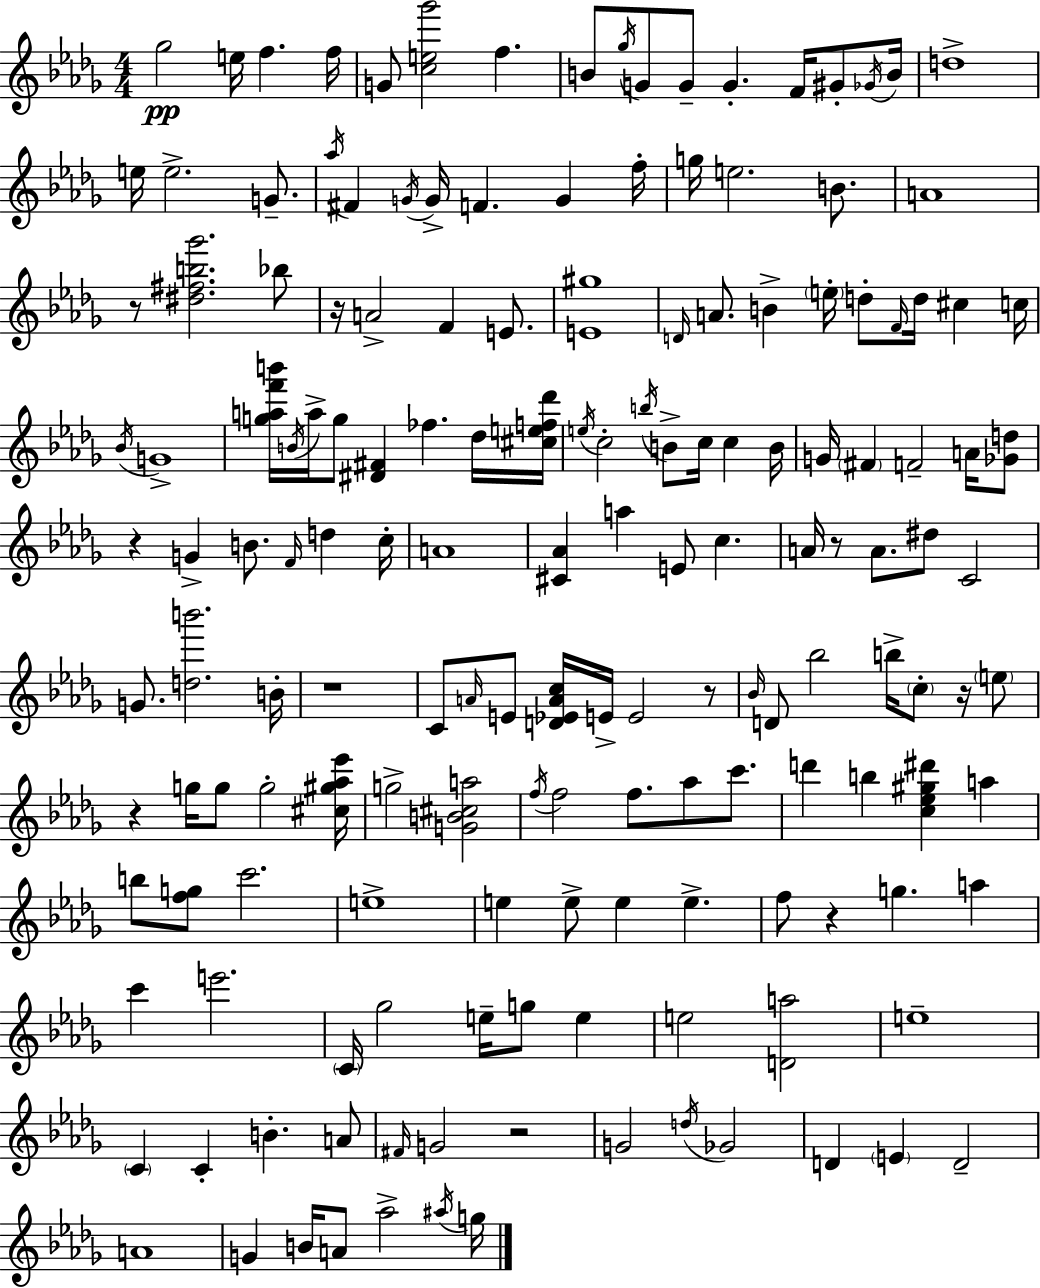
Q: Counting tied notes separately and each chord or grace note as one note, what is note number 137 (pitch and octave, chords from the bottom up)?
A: A4